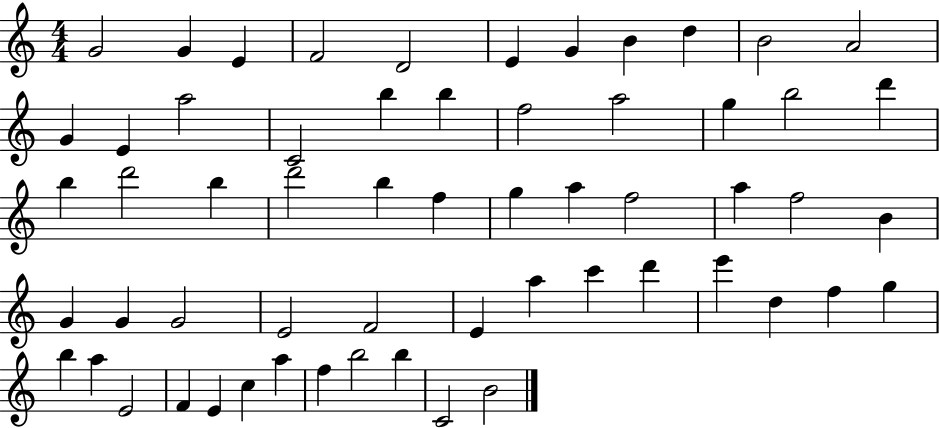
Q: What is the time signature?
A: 4/4